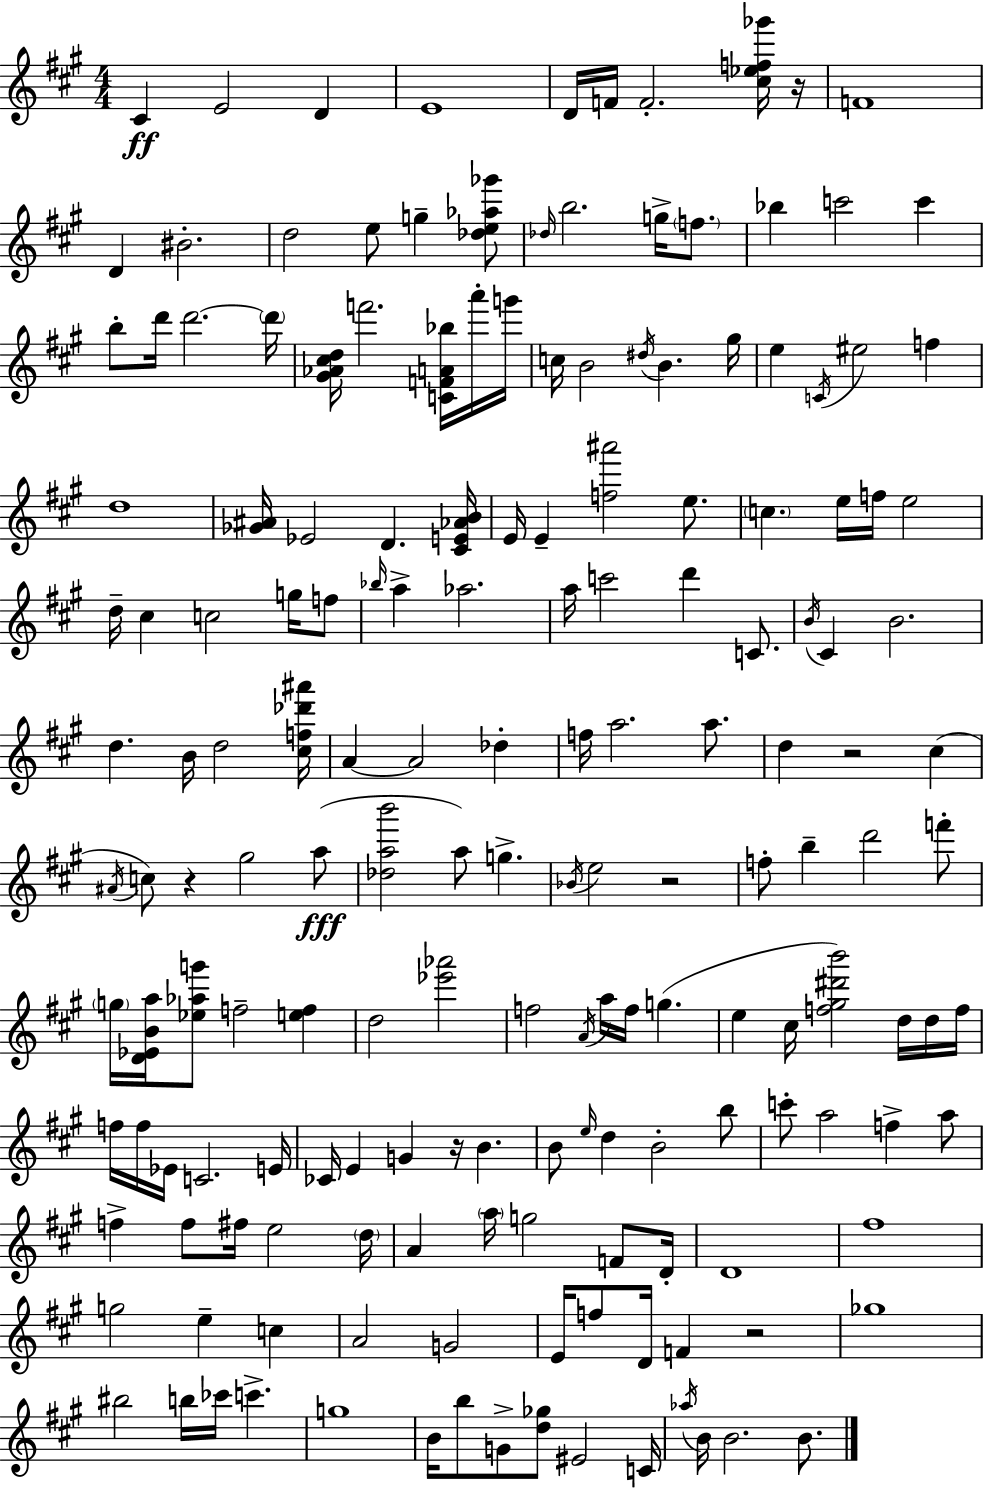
{
  \clef treble
  \numericTimeSignature
  \time 4/4
  \key a \major
  cis'4\ff e'2 d'4 | e'1 | d'16 f'16 f'2.-. <cis'' ees'' f'' ges'''>16 r16 | f'1 | \break d'4 bis'2.-. | d''2 e''8 g''4-- <des'' e'' aes'' ges'''>8 | \grace { des''16 } b''2. g''16-> \parenthesize f''8. | bes''4 c'''2 c'''4 | \break b''8-. d'''16 d'''2.~ \parenthesize d'''16 | <gis' aes' cis'' d''>16 f'''2. <c' f' a' bes''>16 a'''16-. g'''16 | c''16 b'2 \acciaccatura { dis''16 } b'4. gis''16 | e''4 \acciaccatura { c'16 } eis''2 f''4 | \break d''1 | <ges' ais'>16 ees'2 d'4. <cis' e' aes' b'>16 | e'16 e'4-- <f'' ais'''>2 e''8. | \parenthesize c''4. e''16 f''16 e''2 | \break d''16-- cis''4 c''2 g''16 f''8 | \grace { bes''16 } a''4-> aes''2. | a''16 c'''2 d'''4 c'8. | \acciaccatura { b'16 } cis'4 b'2. | \break d''4. b'16 d''2 <cis'' f'' des''' ais'''>16 | a'4~ a'2 des''4-. | f''16 a''2. a''8. | d''4 r2 cis''4( | \break \acciaccatura { ais'16 } c''8) r4 gis''2 a''8(\fff | <des'' a'' b'''>2 a''8) g''4.-> | \acciaccatura { bes'16 } e''2 r2 | f''8-. b''4-- d'''2 f'''8-. | \break \parenthesize g''16 <d' ees' b' a''>16 <ees'' aes'' g'''>8 f''2-- <e'' f''>4 | d''2 <ees''' aes'''>2 | f''2 \acciaccatura { a'16 } a''16 f''16 g''4.( | e''4 cis''16 <f'' gis'' dis''' b'''>2) d''16 d''16 f''16 | \break f''16 f''16 ees'16 c'2. e'16 | ces'16 e'4 g'4 r16 b'4. | b'8 \grace { e''16 } d''4 b'2-. b''8 | c'''8-. a''2 f''4-> a''8 | \break f''4-> f''8 fis''16 e''2 \parenthesize d''16 | a'4 \parenthesize a''16 g''2 f'8 d'16-. | d'1 | fis''1 | \break g''2 e''4-- c''4 | a'2 g'2 | e'16 f''8 d'16 f'4 r2 | ges''1 | \break bis''2 b''16 ces'''16 c'''4.-> | g''1 | b'16 b''8 g'8-> <d'' ges''>8 eis'2 c'16 | \acciaccatura { aes''16 } b'16 b'2. b'8. | \break \bar "|."
}